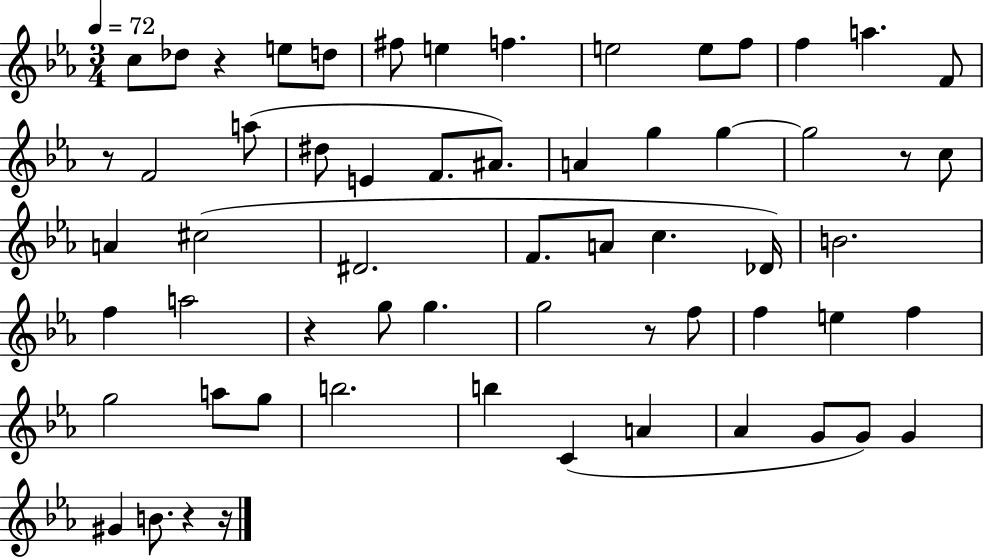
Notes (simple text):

C5/e Db5/e R/q E5/e D5/e F#5/e E5/q F5/q. E5/h E5/e F5/e F5/q A5/q. F4/e R/e F4/h A5/e D#5/e E4/q F4/e. A#4/e. A4/q G5/q G5/q G5/h R/e C5/e A4/q C#5/h D#4/h. F4/e. A4/e C5/q. Db4/s B4/h. F5/q A5/h R/q G5/e G5/q. G5/h R/e F5/e F5/q E5/q F5/q G5/h A5/e G5/e B5/h. B5/q C4/q A4/q Ab4/q G4/e G4/e G4/q G#4/q B4/e. R/q R/s